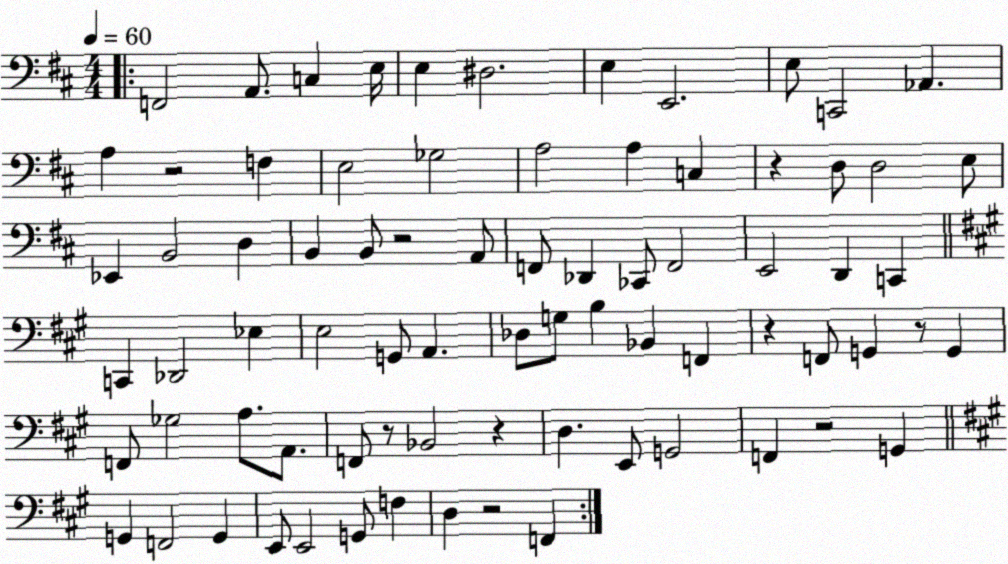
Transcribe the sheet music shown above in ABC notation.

X:1
T:
M:4/4
L:1/8
Q:1/4=60
K:D clef=bass
|: =F,,4 A,,3/2 =C,2 E,/2 | E,2 ^D,6 | E,2 E,,6 | E, =C,,4 _A,,3 |
A,2 z4 =F,2 | E,4 _G,4 | A,4 A,2 =C,2 | z2 D, D,4 E, |
_E,,2 B,,4 D,2 | B,,2 B,, z4 A,, | =F,, _D,,2 _C,, =F,,4 | E,,4 D,,2 =C,,2 ||
K:A clef=bass
=C,,2 _D,,4 _E,2 | E,4 =G,, A,,3 | _D, =G, B,2 _B,,2 =F,,2 | z2 =F,, =G,,2 z =G,,2 |
=F,, _G,4 A,3/2 A,,3/2 | =F,, z _B,,4 z2 | D,3 E,, =G,,4 | =F,,2 z4 =G,,2 ||
K:A clef=bass
=G,,2 =F,,4 =G,,2 | E,, E,,4 =G,, =F,2 | D,2 z4 =F,,2 :|